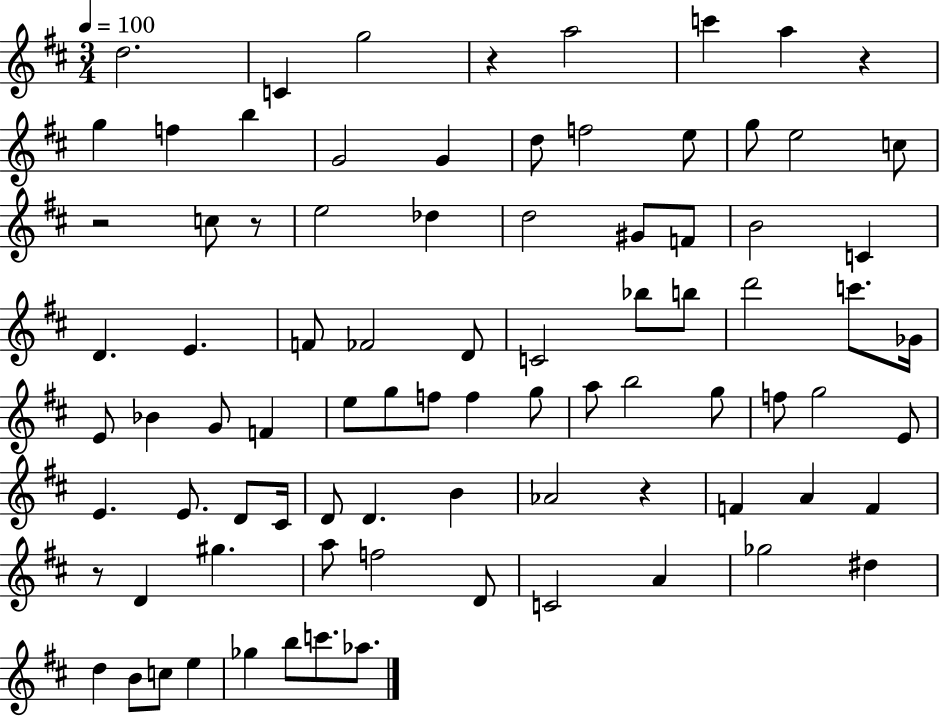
D5/h. C4/q G5/h R/q A5/h C6/q A5/q R/q G5/q F5/q B5/q G4/h G4/q D5/e F5/h E5/e G5/e E5/h C5/e R/h C5/e R/e E5/h Db5/q D5/h G#4/e F4/e B4/h C4/q D4/q. E4/q. F4/e Fb4/h D4/e C4/h Bb5/e B5/e D6/h C6/e. Gb4/s E4/e Bb4/q G4/e F4/q E5/e G5/e F5/e F5/q G5/e A5/e B5/h G5/e F5/e G5/h E4/e E4/q. E4/e. D4/e C#4/s D4/e D4/q. B4/q Ab4/h R/q F4/q A4/q F4/q R/e D4/q G#5/q. A5/e F5/h D4/e C4/h A4/q Gb5/h D#5/q D5/q B4/e C5/e E5/q Gb5/q B5/e C6/e. Ab5/e.